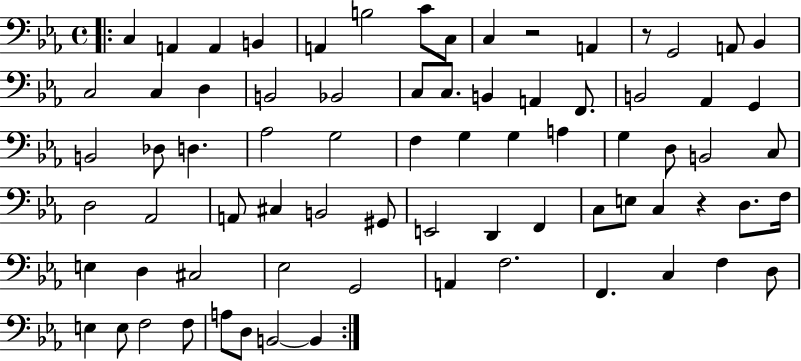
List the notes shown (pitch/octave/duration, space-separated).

C3/q A2/q A2/q B2/q A2/q B3/h C4/e C3/e C3/q R/h A2/q R/e G2/h A2/e Bb2/q C3/h C3/q D3/q B2/h Bb2/h C3/e C3/e. B2/q A2/q F2/e. B2/h Ab2/q G2/q B2/h Db3/e D3/q. Ab3/h G3/h F3/q G3/q G3/q A3/q G3/q D3/e B2/h C3/e D3/h Ab2/h A2/e C#3/q B2/h G#2/e E2/h D2/q F2/q C3/e E3/e C3/q R/q D3/e. F3/s E3/q D3/q C#3/h Eb3/h G2/h A2/q F3/h. F2/q. C3/q F3/q D3/e E3/q E3/e F3/h F3/e A3/e D3/e B2/h B2/q